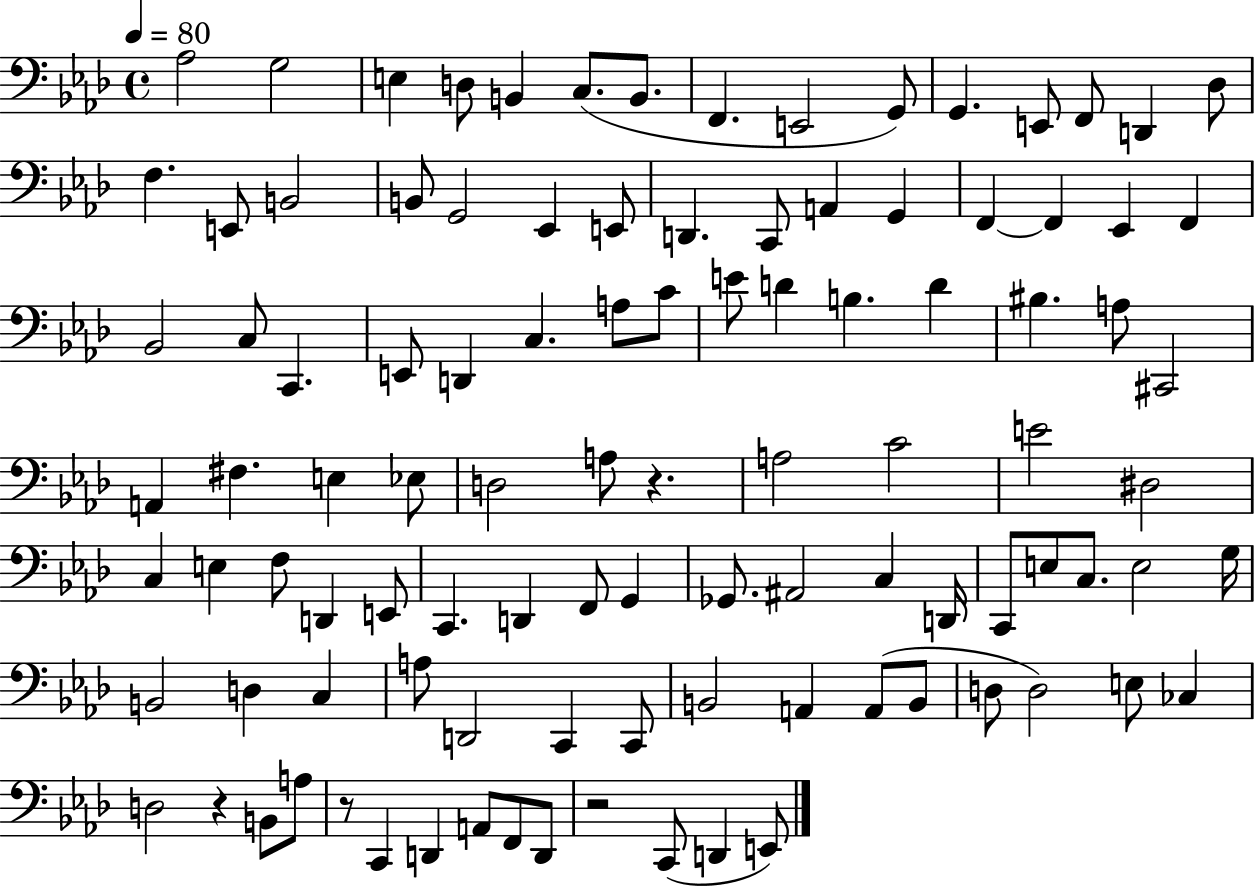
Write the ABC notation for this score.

X:1
T:
M:C
L:1/8
Q:1/4=80
K:Ab clef=bass
A,4 G,4 | =E,2 =D, =B,,2 (C,3/2 =B,,3/2 | F,,3 =E,,4 G,,) | G,,3 =E,, F,, =D,,2 _D, |
F,3 =E,, =B,,4 | =B,, G,,4 E,,2 =E,, | =D,,3 C,, =A,,2 G,,2 | F,,2- F,,2 E,,2 F,,2 |
B,,4 C, C,,3 | =E,, =D,,2 C,3 =A, C | =E =D2 =B,3 =D2 | ^B,3 =A, ^C,,4 |
=A,,2 ^F,3 =E,2 _E, | =D,4 =A, z3 | =A,4 C4 | =E4 ^D,4 |
C,2 =E,2 F, =D,,2 =E,, | C,,3 =D,,2 F,, G,,2 | _G,,3/2 ^A,,4 C,2 =D,,/2 | C,, =E, C,3/2 =E,4 G,/2 |
=B,,4 =D,2 C,2 | =A, =D,,4 C,,2 C,, | =B,,4 =A,,2 (=A,, =B,, | =D, =D,4) =E, _C,2 |
=D,4 z2 =B,, =A, | z C,,2 =D,,2 =A,, F,, =D,, | z4 (C,, =D,,2 =E,,) |]